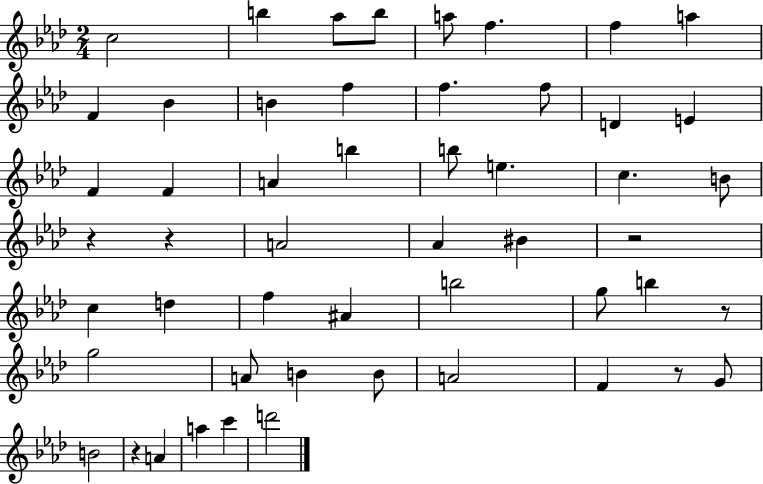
{
  \clef treble
  \numericTimeSignature
  \time 2/4
  \key aes \major
  c''2 | b''4 aes''8 b''8 | a''8 f''4. | f''4 a''4 | \break f'4 bes'4 | b'4 f''4 | f''4. f''8 | d'4 e'4 | \break f'4 f'4 | a'4 b''4 | b''8 e''4. | c''4. b'8 | \break r4 r4 | a'2 | aes'4 bis'4 | r2 | \break c''4 d''4 | f''4 ais'4 | b''2 | g''8 b''4 r8 | \break g''2 | a'8 b'4 b'8 | a'2 | f'4 r8 g'8 | \break b'2 | r4 a'4 | a''4 c'''4 | d'''2 | \break \bar "|."
}